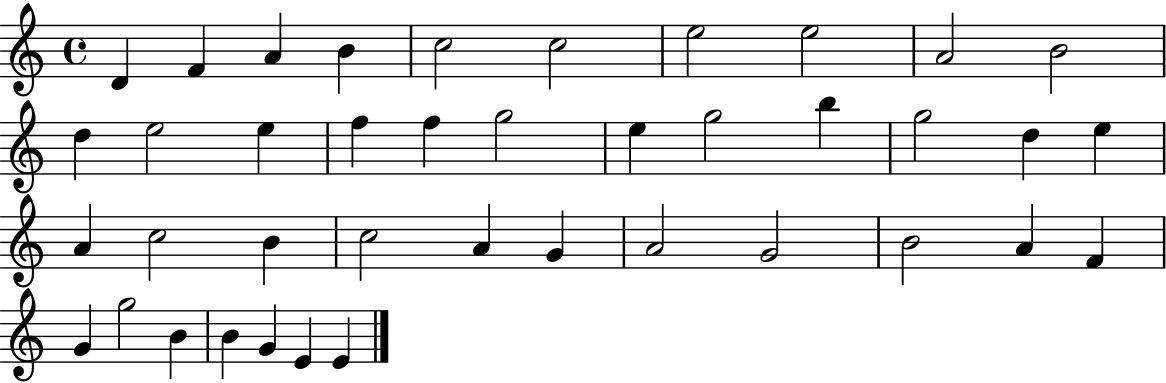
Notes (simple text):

D4/q F4/q A4/q B4/q C5/h C5/h E5/h E5/h A4/h B4/h D5/q E5/h E5/q F5/q F5/q G5/h E5/q G5/h B5/q G5/h D5/q E5/q A4/q C5/h B4/q C5/h A4/q G4/q A4/h G4/h B4/h A4/q F4/q G4/q G5/h B4/q B4/q G4/q E4/q E4/q